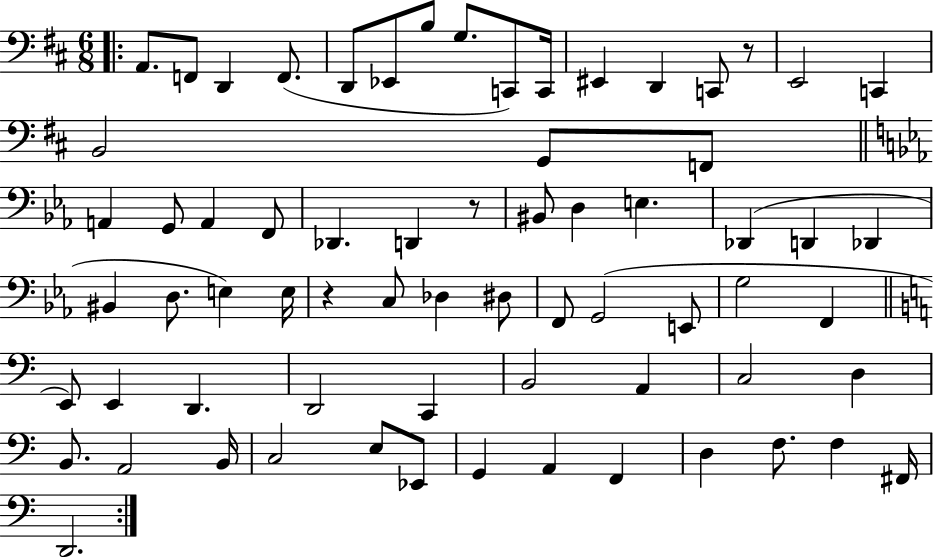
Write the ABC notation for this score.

X:1
T:
M:6/8
L:1/8
K:D clef=bass
|: A,,3/2 =F,, D,,2 (=F,,3/2 | D,, _E,, B, G,3/2 =C,,) =C,,/2 | ^E,,2 D,,2 =C,, z | E,,4 =C,,2 |
B,,4 G,, =F,, ||
K:Cm clef=bass
=A,,2 G,, =A,,2 F,, | _D,,3 =D,,2 z | ^B,, D,2 =E,3 | (_D,,2 =D,,2 _D,,2 |
^B,,2 D,3/2 =E,2) =E,/2 | z2 C, _D,2 ^D, | F,, (G,,4 =E,, | G,4 F,,2 ||
K:C clef=bass
E,,) E,,2 D,,3 | D,,4 C,,2 | B,,4 A,,2 | C,4 D,2 |
B,,3/2 A,,4 B,,/2 | C,4 E, _E,, | G,,2 A,,2 F,,2 | D,2 F,3/2 F,2 ^F,,/2 |
D,,6 :|